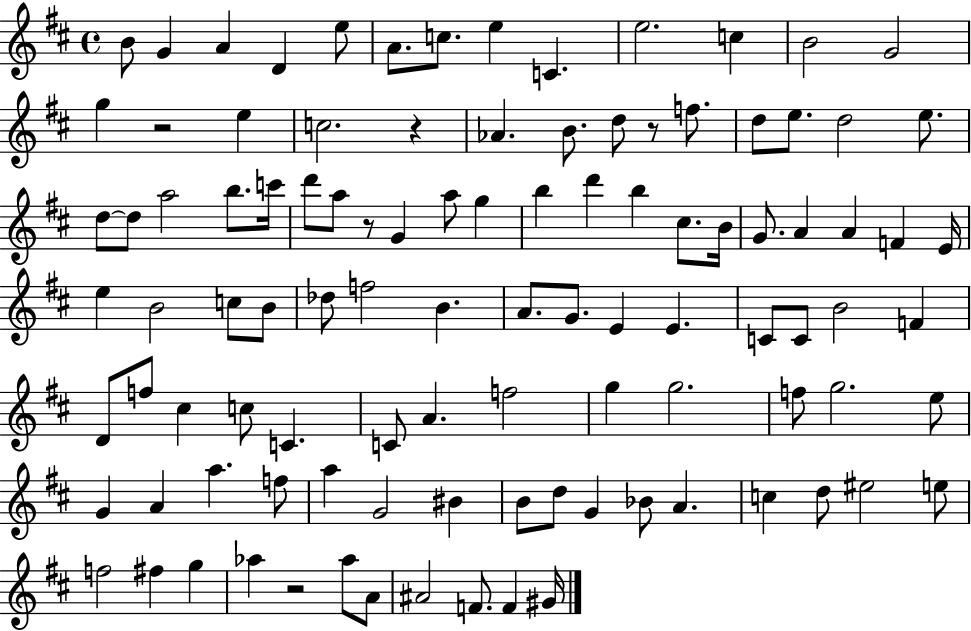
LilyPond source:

{
  \clef treble
  \time 4/4
  \defaultTimeSignature
  \key d \major
  b'8 g'4 a'4 d'4 e''8 | a'8. c''8. e''4 c'4. | e''2. c''4 | b'2 g'2 | \break g''4 r2 e''4 | c''2. r4 | aes'4. b'8. d''8 r8 f''8. | d''8 e''8. d''2 e''8. | \break d''8~ d''8 a''2 b''8. c'''16 | d'''8 a''8 r8 g'4 a''8 g''4 | b''4 d'''4 b''4 cis''8. b'16 | g'8. a'4 a'4 f'4 e'16 | \break e''4 b'2 c''8 b'8 | des''8 f''2 b'4. | a'8. g'8. e'4 e'4. | c'8 c'8 b'2 f'4 | \break d'8 f''8 cis''4 c''8 c'4. | c'8 a'4. f''2 | g''4 g''2. | f''8 g''2. e''8 | \break g'4 a'4 a''4. f''8 | a''4 g'2 bis'4 | b'8 d''8 g'4 bes'8 a'4. | c''4 d''8 eis''2 e''8 | \break f''2 fis''4 g''4 | aes''4 r2 aes''8 a'8 | ais'2 f'8. f'4 gis'16 | \bar "|."
}